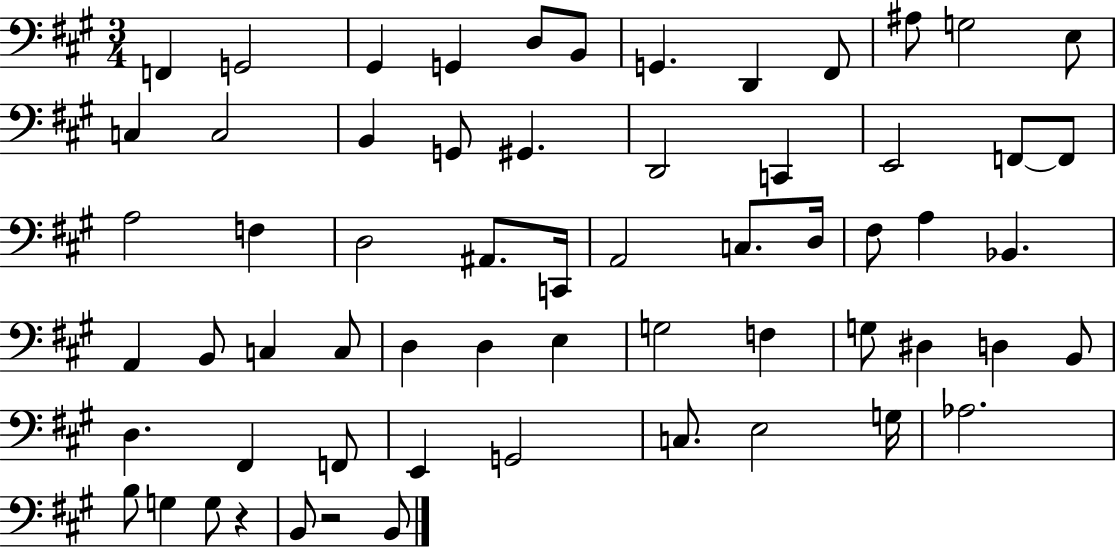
{
  \clef bass
  \numericTimeSignature
  \time 3/4
  \key a \major
  f,4 g,2 | gis,4 g,4 d8 b,8 | g,4. d,4 fis,8 | ais8 g2 e8 | \break c4 c2 | b,4 g,8 gis,4. | d,2 c,4 | e,2 f,8~ f,8 | \break a2 f4 | d2 ais,8. c,16 | a,2 c8. d16 | fis8 a4 bes,4. | \break a,4 b,8 c4 c8 | d4 d4 e4 | g2 f4 | g8 dis4 d4 b,8 | \break d4. fis,4 f,8 | e,4 g,2 | c8. e2 g16 | aes2. | \break b8 g4 g8 r4 | b,8 r2 b,8 | \bar "|."
}